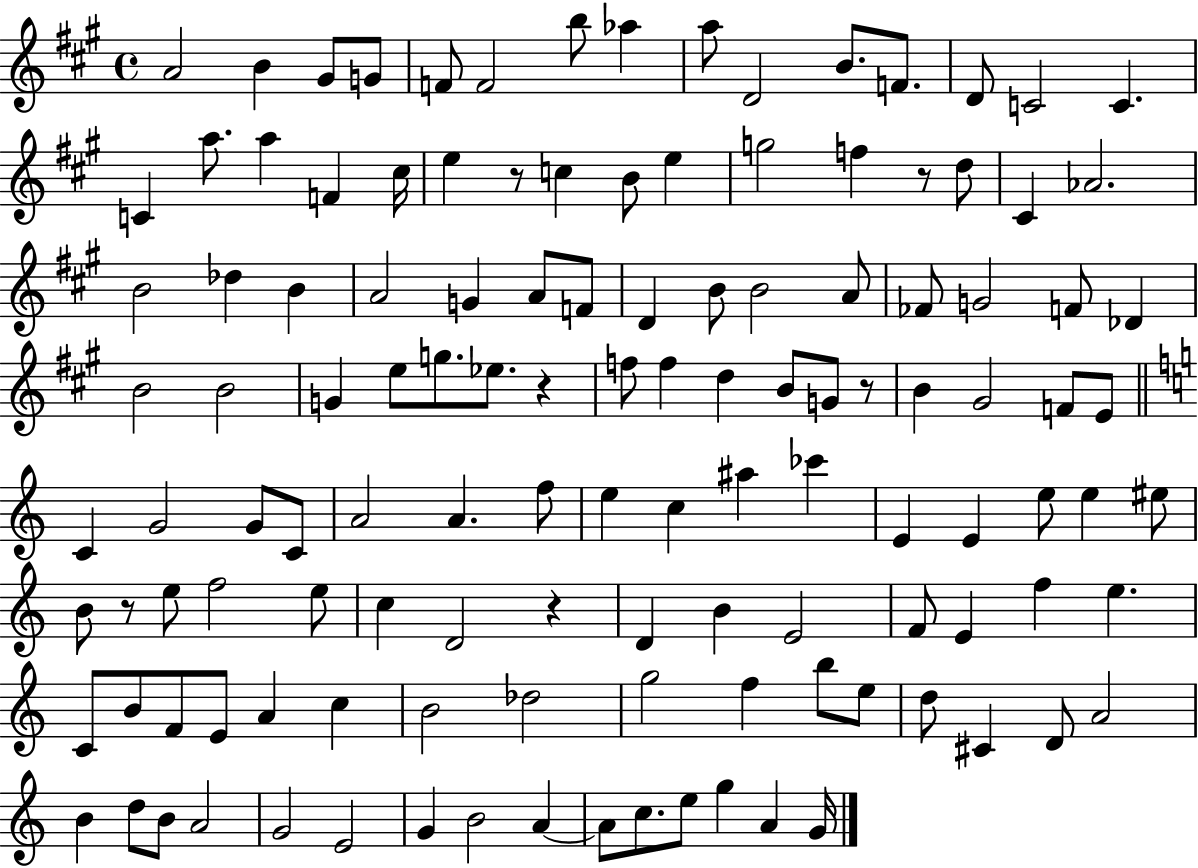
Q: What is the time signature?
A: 4/4